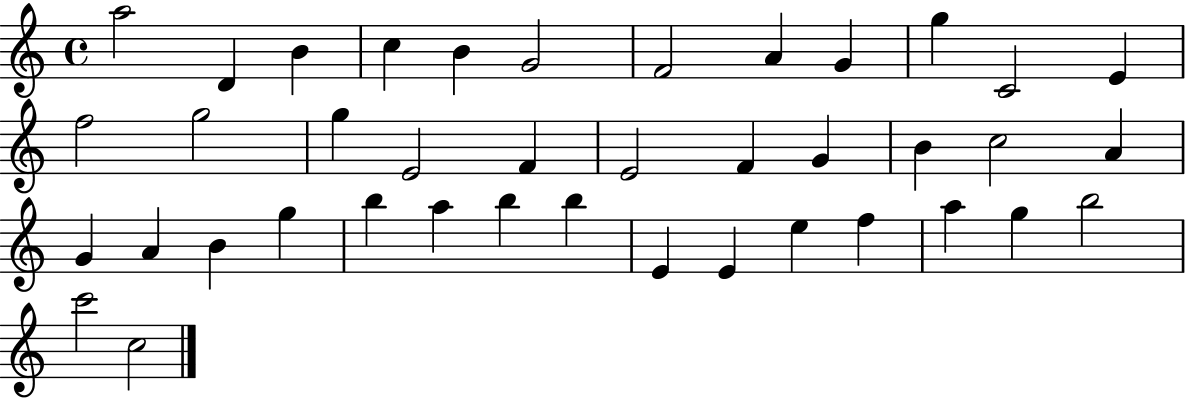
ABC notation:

X:1
T:
M:C
L:1/8
K:C
a4 D2 B2 | c2 B2 G4 | F4 A2 G2 | g2 C4 E2 |
f4 g4 | g2 E4 F2 | E4 F2 G2 | B2 c4 A2 |
G2 A2 B2 g2 | b2 a2 b2 b2 | E2 E2 e2 f2 | a2 g2 b4 |
c'4 c4 |]